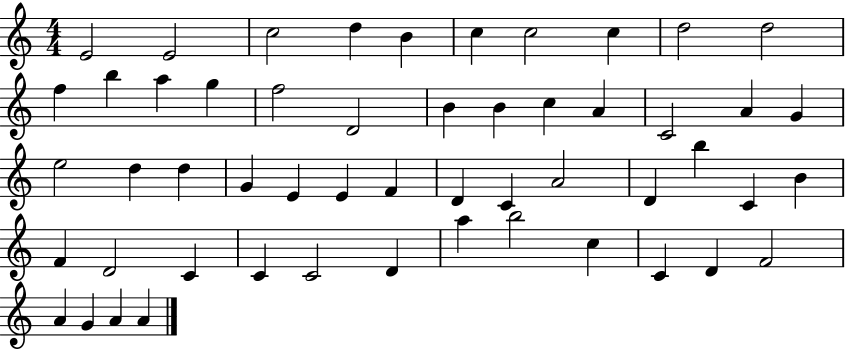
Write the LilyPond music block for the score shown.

{
  \clef treble
  \numericTimeSignature
  \time 4/4
  \key c \major
  e'2 e'2 | c''2 d''4 b'4 | c''4 c''2 c''4 | d''2 d''2 | \break f''4 b''4 a''4 g''4 | f''2 d'2 | b'4 b'4 c''4 a'4 | c'2 a'4 g'4 | \break e''2 d''4 d''4 | g'4 e'4 e'4 f'4 | d'4 c'4 a'2 | d'4 b''4 c'4 b'4 | \break f'4 d'2 c'4 | c'4 c'2 d'4 | a''4 b''2 c''4 | c'4 d'4 f'2 | \break a'4 g'4 a'4 a'4 | \bar "|."
}